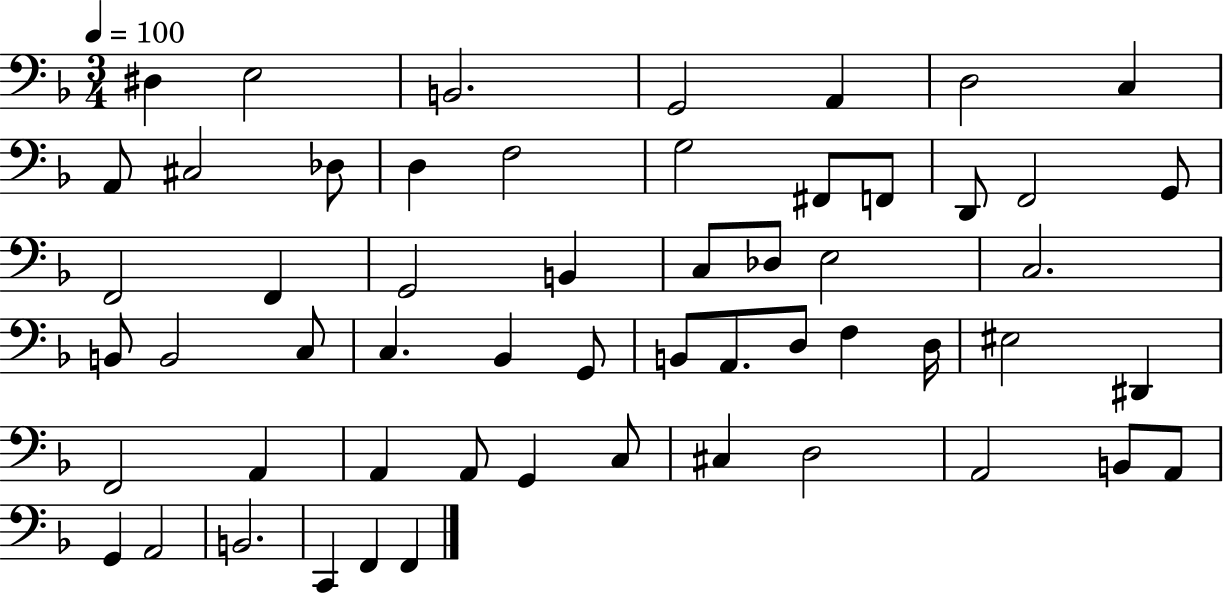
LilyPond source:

{
  \clef bass
  \numericTimeSignature
  \time 3/4
  \key f \major
  \tempo 4 = 100
  dis4 e2 | b,2. | g,2 a,4 | d2 c4 | \break a,8 cis2 des8 | d4 f2 | g2 fis,8 f,8 | d,8 f,2 g,8 | \break f,2 f,4 | g,2 b,4 | c8 des8 e2 | c2. | \break b,8 b,2 c8 | c4. bes,4 g,8 | b,8 a,8. d8 f4 d16 | eis2 dis,4 | \break f,2 a,4 | a,4 a,8 g,4 c8 | cis4 d2 | a,2 b,8 a,8 | \break g,4 a,2 | b,2. | c,4 f,4 f,4 | \bar "|."
}